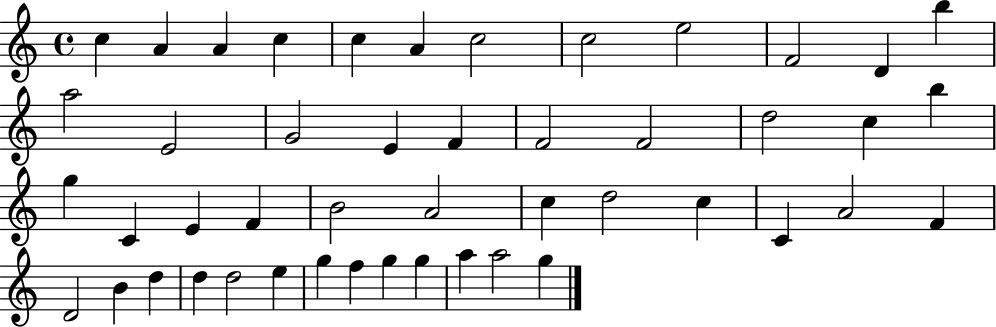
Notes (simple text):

C5/q A4/q A4/q C5/q C5/q A4/q C5/h C5/h E5/h F4/h D4/q B5/q A5/h E4/h G4/h E4/q F4/q F4/h F4/h D5/h C5/q B5/q G5/q C4/q E4/q F4/q B4/h A4/h C5/q D5/h C5/q C4/q A4/h F4/q D4/h B4/q D5/q D5/q D5/h E5/q G5/q F5/q G5/q G5/q A5/q A5/h G5/q